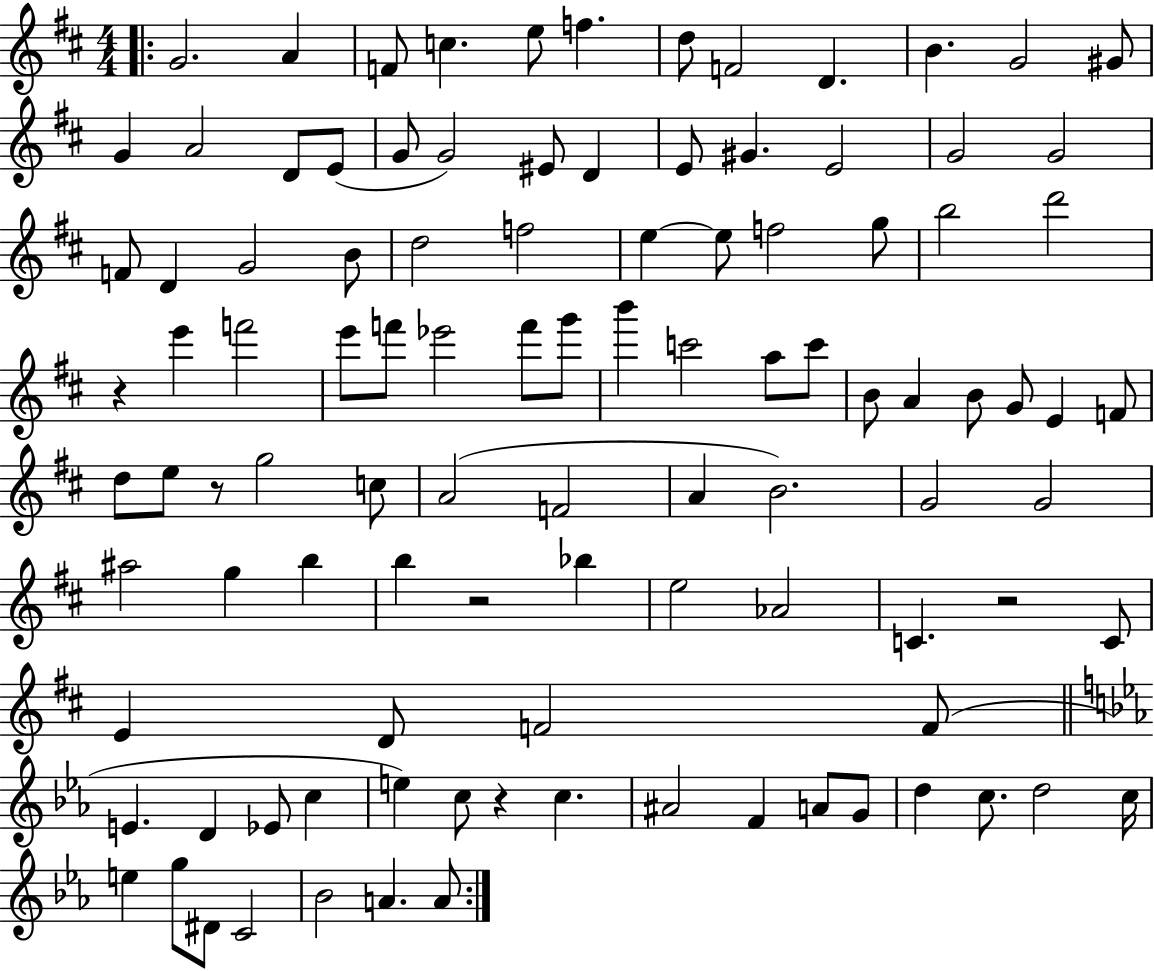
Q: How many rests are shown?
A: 5